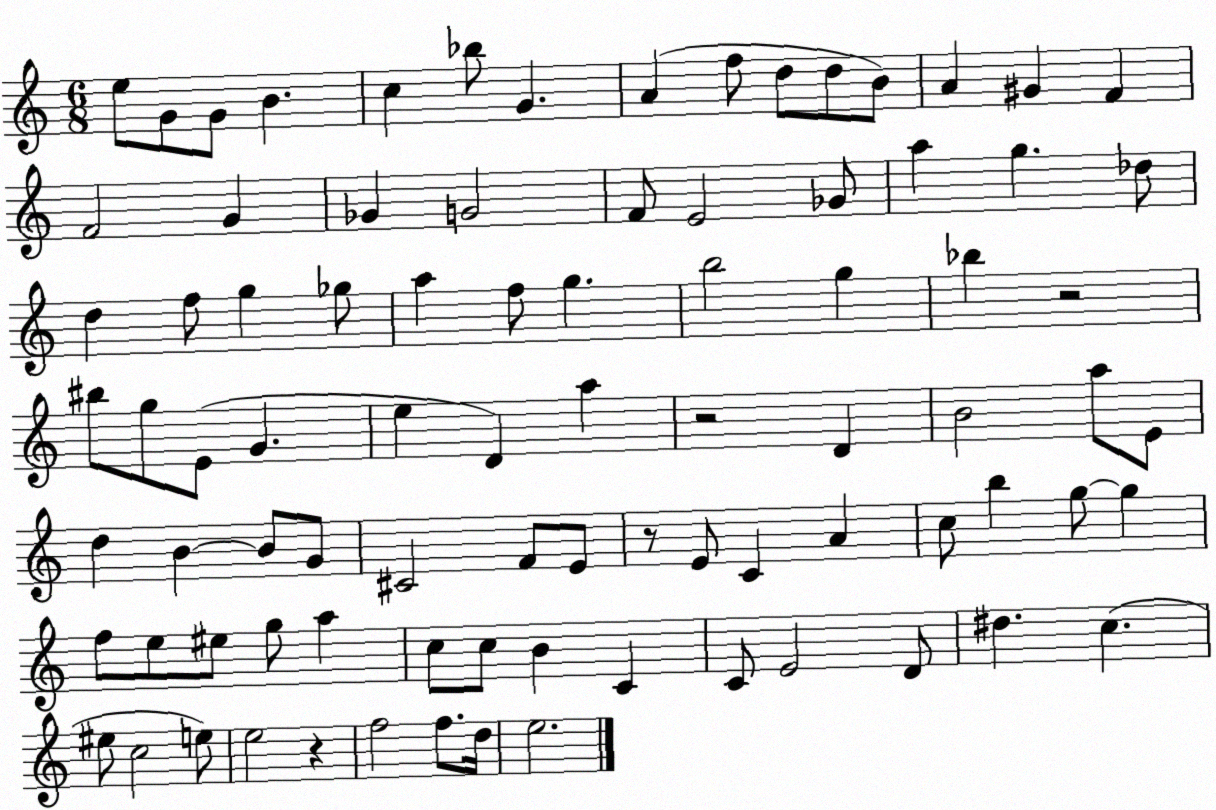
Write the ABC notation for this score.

X:1
T:
M:6/8
L:1/8
K:C
e G G B3 | c2 _b G3 | (A2 f d d B) | A2 ^G2 F2 |
F4 G2 | _G2 =G4 | F E4 _G | a2 g3 _d |
d2 f g2 _g | a2 f g3 | b4 g2 | _b2 z4 |
^b g (E G3 | e2 D2) a2 | z4 D2 | B4 a E |
d2 B2- B G | ^C4 F E | z E C2 A2 | c b2 g- g2 |
f e ^e g a2 | c c B2 C2 | C E4 D | ^d3 (c3 |
^e c4 =e) | e4 z2 | f4 f3/2 d/2 | e6 |]